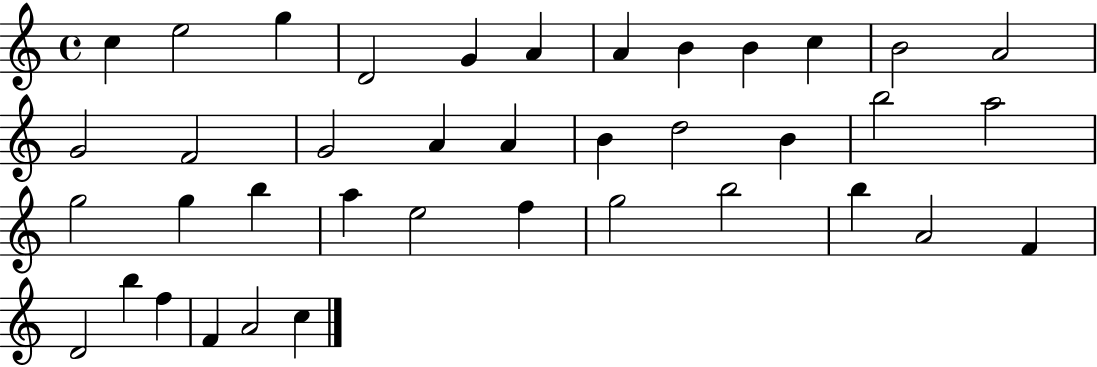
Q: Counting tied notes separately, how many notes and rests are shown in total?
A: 39